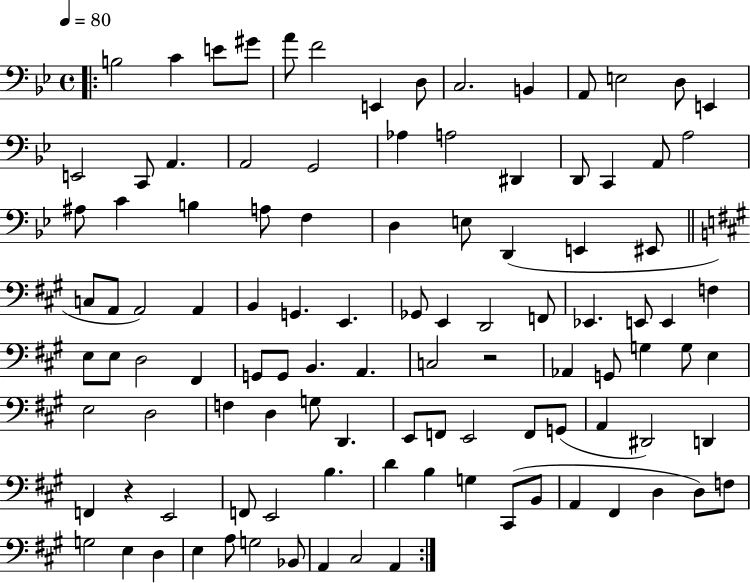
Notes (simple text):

B3/h C4/q E4/e G#4/e A4/e F4/h E2/q D3/e C3/h. B2/q A2/e E3/h D3/e E2/q E2/h C2/e A2/q. A2/h G2/h Ab3/q A3/h D#2/q D2/e C2/q A2/e A3/h A#3/e C4/q B3/q A3/e F3/q D3/q E3/e D2/q E2/q E#2/e C3/e A2/e A2/h A2/q B2/q G2/q. E2/q. Gb2/e E2/q D2/h F2/e Eb2/q. E2/e E2/q F3/q E3/e E3/e D3/h F#2/q G2/e G2/e B2/q. A2/q. C3/h R/h Ab2/q G2/e G3/q G3/e E3/q E3/h D3/h F3/q D3/q G3/e D2/q. E2/e F2/e E2/h F2/e G2/e A2/q D#2/h D2/q F2/q R/q E2/h F2/e E2/h B3/q. D4/q B3/q G3/q C#2/e B2/e A2/q F#2/q D3/q D3/e F3/e G3/h E3/q D3/q E3/q A3/e G3/h Bb2/e A2/q C#3/h A2/q